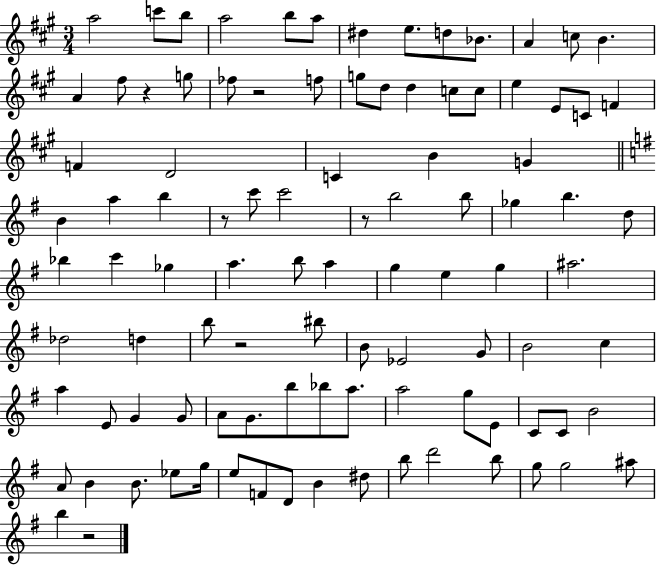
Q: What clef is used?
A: treble